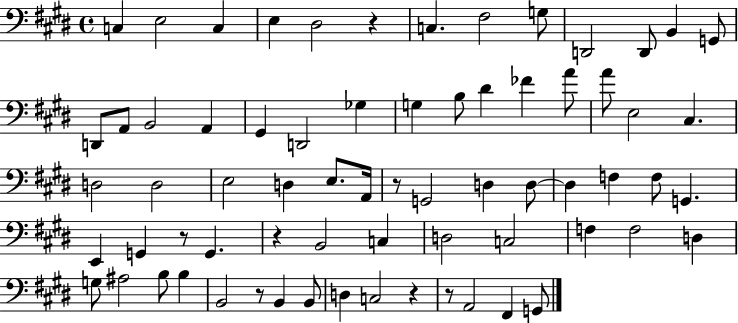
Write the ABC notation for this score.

X:1
T:
M:C
L:1/8
K:E clef=bass
=C,2 E,4 =C,2 | E,2 D,4 z2 | =C,3 F,4 =G, | =D,,4 =D,, B,,2 =G,, |
=D,, A,, B,,4 A,,2 | G,,2 =D,,4 _G,2 | =G,2 B, D2 _F2 A | A E,4 C,3 |
=D,4 =D,4 | E,4 =D,2 E,3/2 A,,/2 | z =G,,4 =D,2 =D,- | =D,2 =F,2 =F, =G,,3 |
E,,2 =G,,2 z =G,,3 | z2 B,,4 =C,2 | =D,4 =C,4 | =F,2 =F,4 =D,2 |
=G, ^A,4 B, B,2 | B,,4 z B,,2 B,, | =D,2 =C,4 z2 | z A,,4 F,,2 =G,, |]